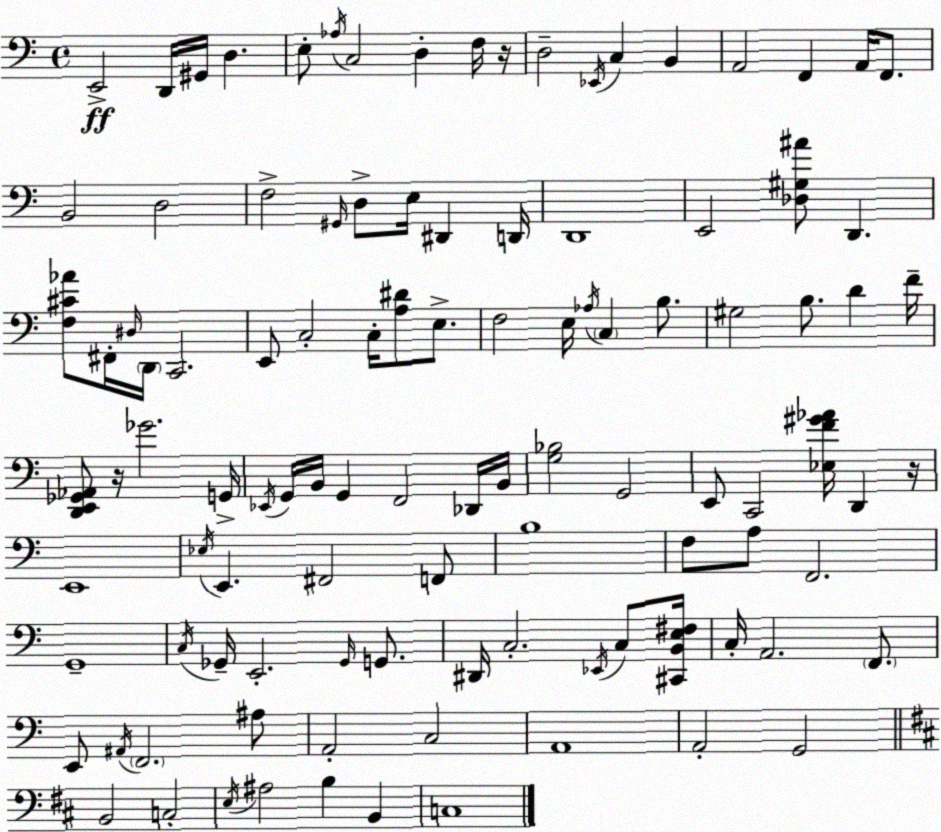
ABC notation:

X:1
T:
M:C
L:1/8
K:C clef=bass
!ff!!accent!E,,4 D,,/2 ^G,,/2 D,3 | .E, {/_A,/2} C,4 .D,2 F,/2 z/2 | !tenuto!D,4 {/_E,,/2} C,2 B,,2 | A,,4 F,,2 A,,/2 F,,3/2 |
B,,4 D,4 | !accent!F,4 {^G,,/2} !accent!D, E,/2 ^D,,2 =D,,/2 | D,,8 | E,,4 [_D,^G,^A] =D,,3 |
[F,^C_A] .^F,,/2 {^D,/2} =D,,/2 =C,,6 | E,, .C,4 .C,/2 [A,^D] !accent!E,3/2 | F,4 E,/2 {/_A,/2} C,2 B,3/2 | ^G,4 B,3/2 D2 !tenuto!F/2 |
[D,,E,,_G,,_A,,] z/2 _G6 !accent!=G,,/2 | {/_E,,/2} G,,/2 B,,/2 G,,2 F,,4 _D,,/2 B,,/2 | [G,_B,]4 G,,4 | E,, C,,4 [_E,F^G_A]/2 D,,2 z/2 |
E,,8 | {/_E,/2} =E,,3 ^F,,4 =F,, | B,8 | F, A, F,,6 |
!tenuto!G,,8 | {/C,/2} !tenuto!_G,,/2 .E,,6 {_G,,/2} =G,,3/2 | ^D,,/2 .C,6 {/_E,,/2} C, [^C,,B,,=E,^F,]/2 | .C,/2 A,,6 F,,3/2 |
E,, {/^A,,/2} F,,6 ^A, | .A,,4 C,4 | A,,8 | .A,,4 G,,4 ||
K:D clef=bass
B,,4 .=C,4 | {/E,/2} ^A,4 B,2 B,,2 | =C,8 |]